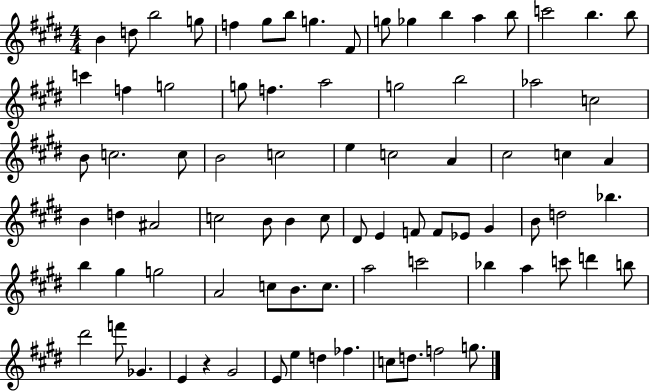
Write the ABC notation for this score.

X:1
T:
M:4/4
L:1/8
K:E
B2 =d b4 =g | =f2 g b =g3 ^F | =g _g2 b2 a2 b | =c'4 b3 b |
=c'2 =f2 =g4 | =g =f3 a4 | =g4 b4 | _a4 =c4 |
B =c6 =c | B4 =c4 | e2 =c4 A2 | c4 =c2 A2 |
B2 =d2 ^A4 | =c4 B B2 =c | D E2 =F =F _E G2 | B =d4 _b3 |
b2 g2 =g4 | A4 =c B3/2 =c3/2 | a4 =c'4 | _b2 a2 =c' =d'2 =b |
d'4 =f' _G3 | E2 z2 G4 | E e2 =d2 _f3 | =c =d3/2 =f4 =g3/2 |]